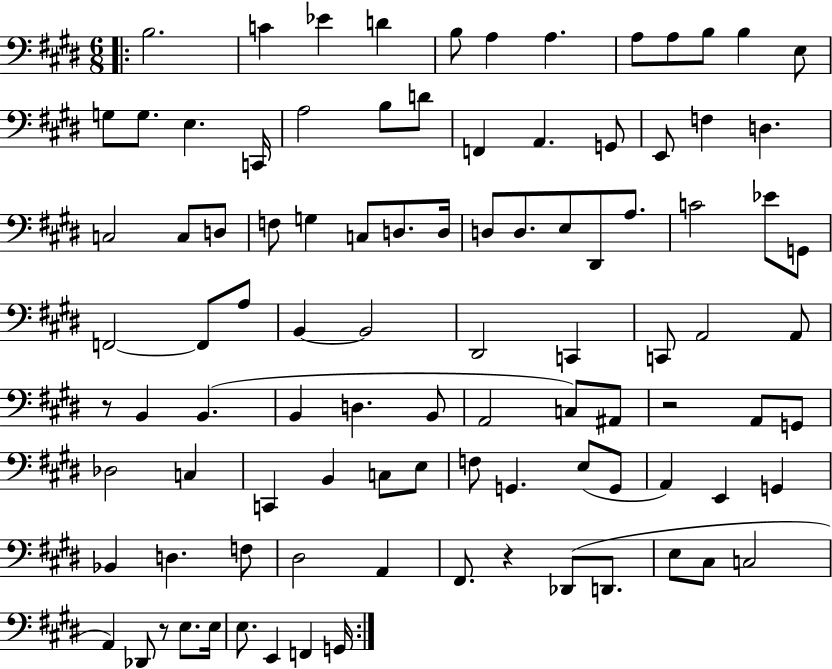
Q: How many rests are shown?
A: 4